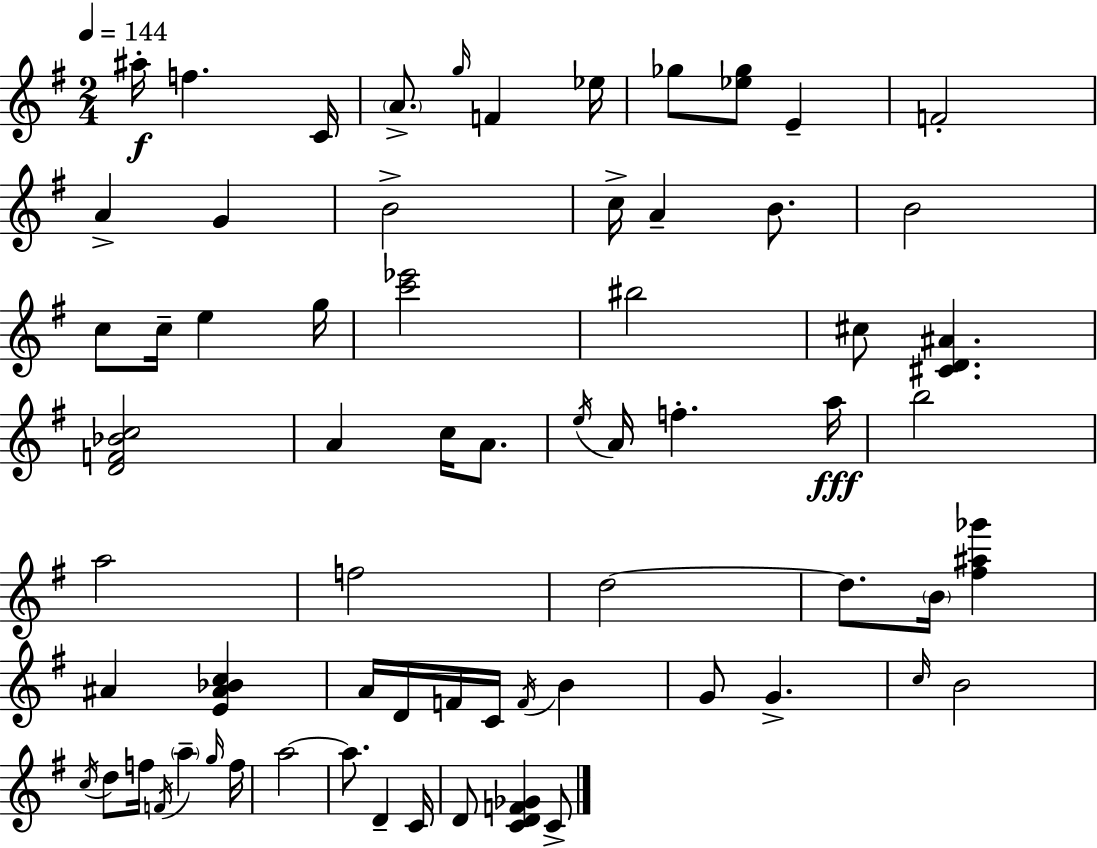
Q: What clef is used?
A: treble